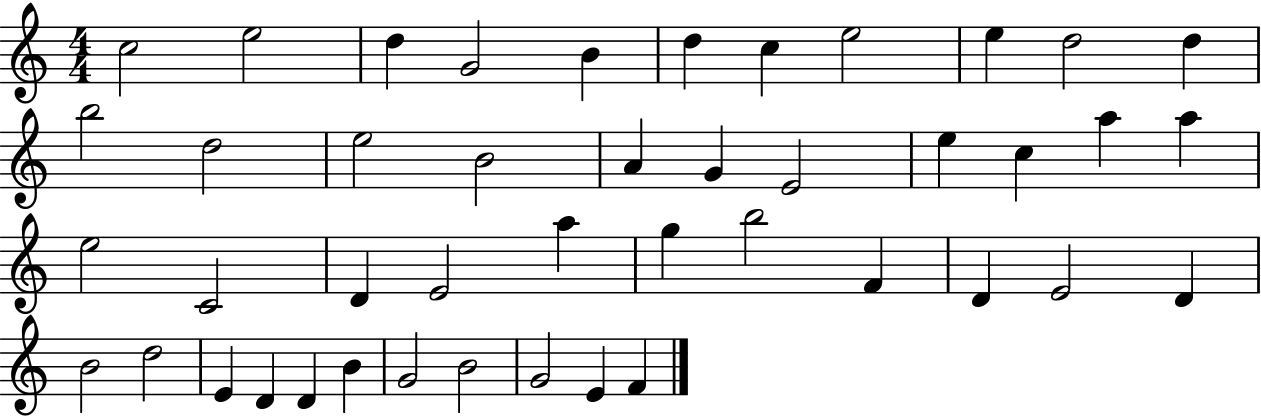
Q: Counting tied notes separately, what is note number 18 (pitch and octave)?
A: E4